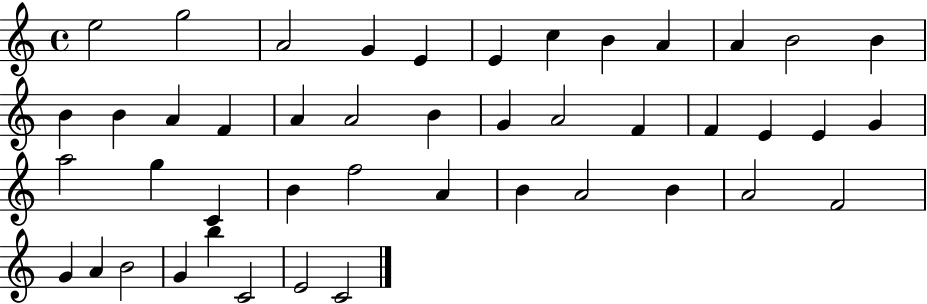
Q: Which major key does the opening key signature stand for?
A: C major